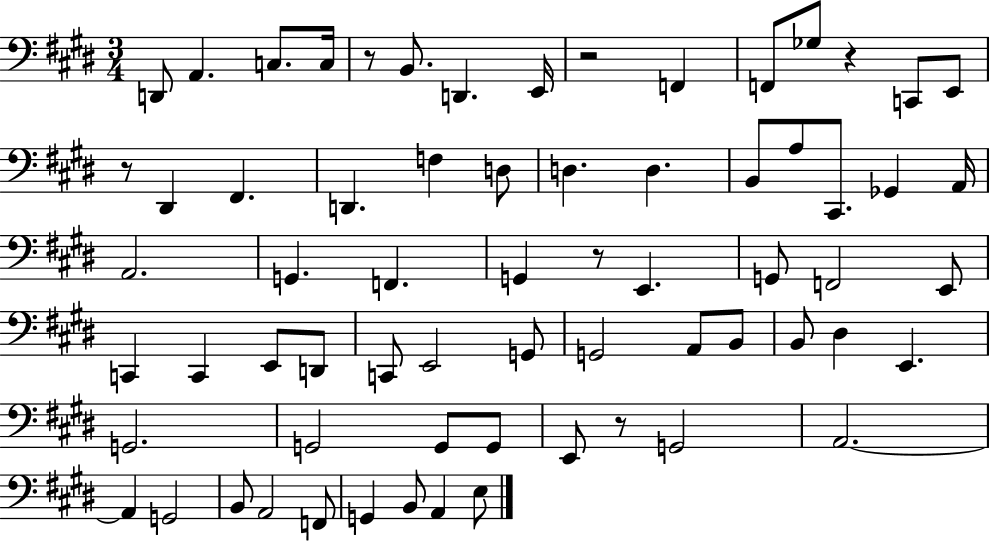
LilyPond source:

{
  \clef bass
  \numericTimeSignature
  \time 3/4
  \key e \major
  d,8 a,4. c8. c16 | r8 b,8. d,4. e,16 | r2 f,4 | f,8 ges8 r4 c,8 e,8 | \break r8 dis,4 fis,4. | d,4. f4 d8 | d4. d4. | b,8 a8 cis,8. ges,4 a,16 | \break a,2. | g,4. f,4. | g,4 r8 e,4. | g,8 f,2 e,8 | \break c,4 c,4 e,8 d,8 | c,8 e,2 g,8 | g,2 a,8 b,8 | b,8 dis4 e,4. | \break g,2. | g,2 g,8 g,8 | e,8 r8 g,2 | a,2.~ | \break a,4 g,2 | b,8 a,2 f,8 | g,4 b,8 a,4 e8 | \bar "|."
}